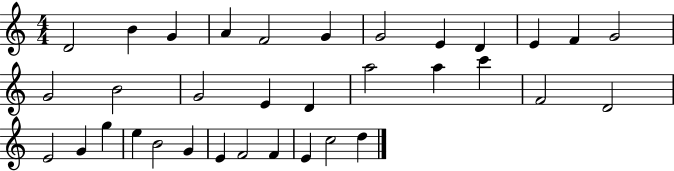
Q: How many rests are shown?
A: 0